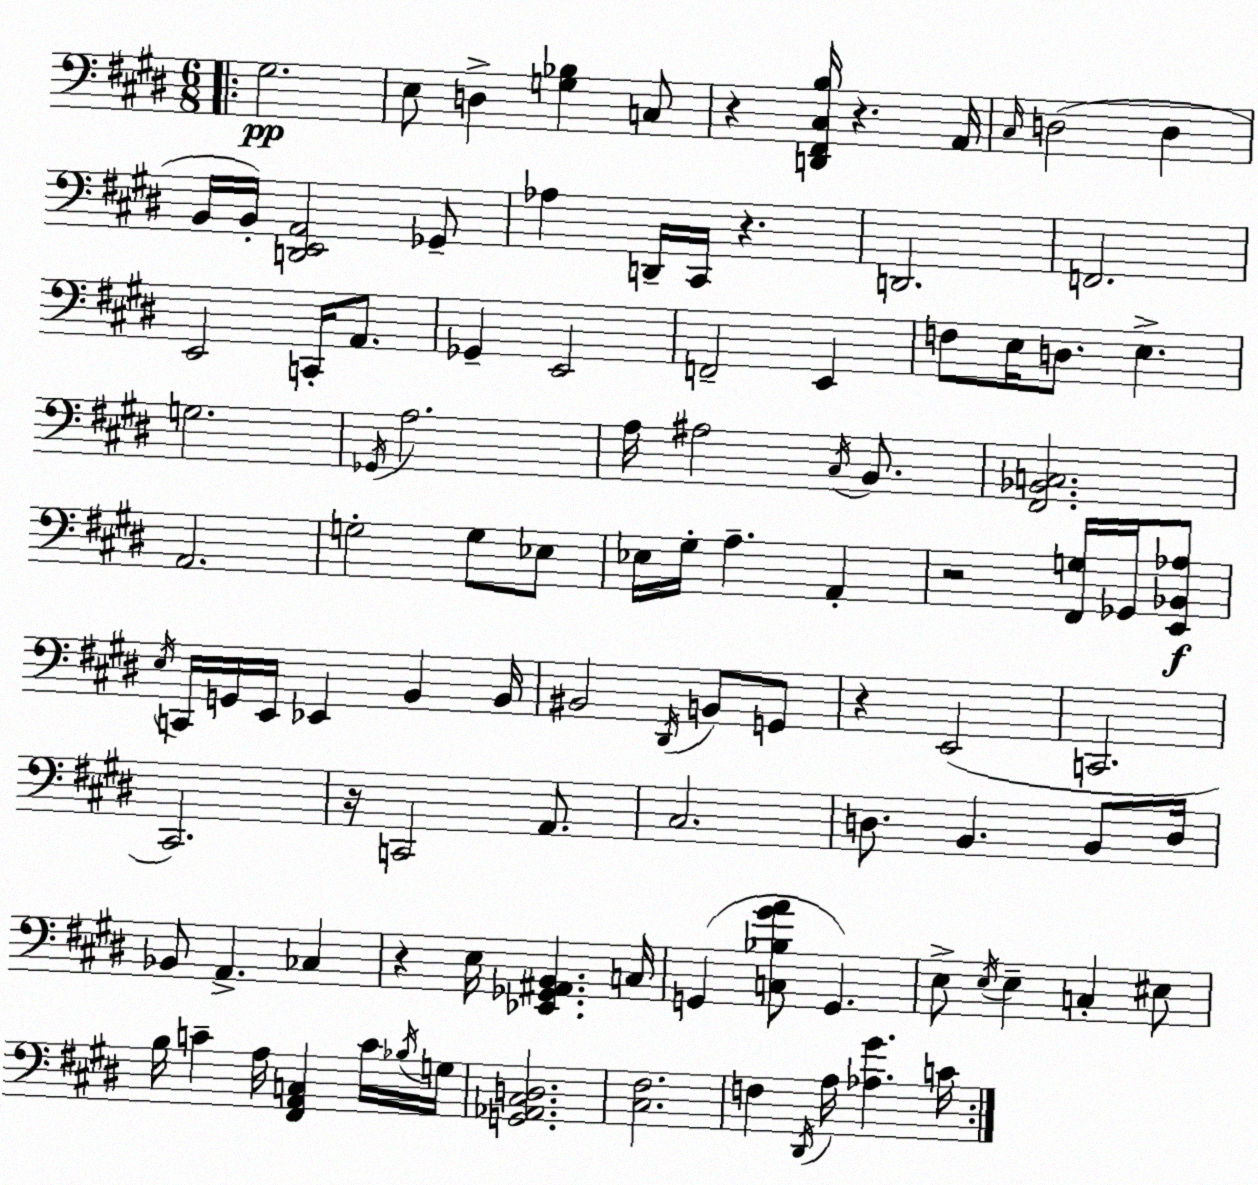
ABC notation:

X:1
T:
M:6/8
L:1/8
K:E clef=bass
|: !pp!G,6 | E, !accent!=D,2 [=G,_B,]2 =C, | z2 [=D,,F,,C,B,]/2 z3 A,,/2 | {C,/2} (=D,4 =D,2 |
B,,/2 .B,,/2) [=D,,E,,A,,]4 !tenuto!_G,, | _A,2 !tenuto!=D,,/2 C,,/2 z3 | =D,,6 | =F,,6 |
E,,4 .=C,,/2 A,,3/2 | !tenuto!_G,,2 E,,4 | !tenuto!=F,,4 E,,2 | =F, E,/2 =D,3/2 !accent!E,3 |
=G,6 | {/_G,,/2} A,6 | A,/2 ^A,4 {/C,/2} B,,3/2 | [F,,_B,,=C,]6 |
A,,6 | .=G,4 =G, _E, | _E,/2 .G,/2 !tenuto!A,3 .A,,2 | z4 [F,,=G,]/2 _G,,/2 !f![E,,_B,,_A,] |
{/E,/2} =C,,/2 =G,,/2 E,,/2 _E,,2 B,,2 B,,/2 | ^B,,4 {/D,,/2} =B,, =G,, | z2 (E,,4 | =C,,6 |
C,,6) | z/2 =C,,4 A,,3/2 | C,6 | =D,3/2 B,,3 B,, =D,/2 |
_B,, !accent!A,,3 _C,2 | z2 E,/2 [_E,,_G,,^A,,B,,]3 =C,/2 | (=G,,2 [=C,_B,^GA] =G,,3) | !accent!E, {/E,/2} !tenuto!E,2 .=C,2 ^E, |
B,/2 !tenuto!=C2 A,/2 [F,,A,,=C,]2 =C/2 {/_B,/2} =G,/2 | [=G,,_A,,C,=D,]6 | [C,F,]6 | =F,2 {/D,,/2} A,/2 [_A,G]3 =C/2 :|